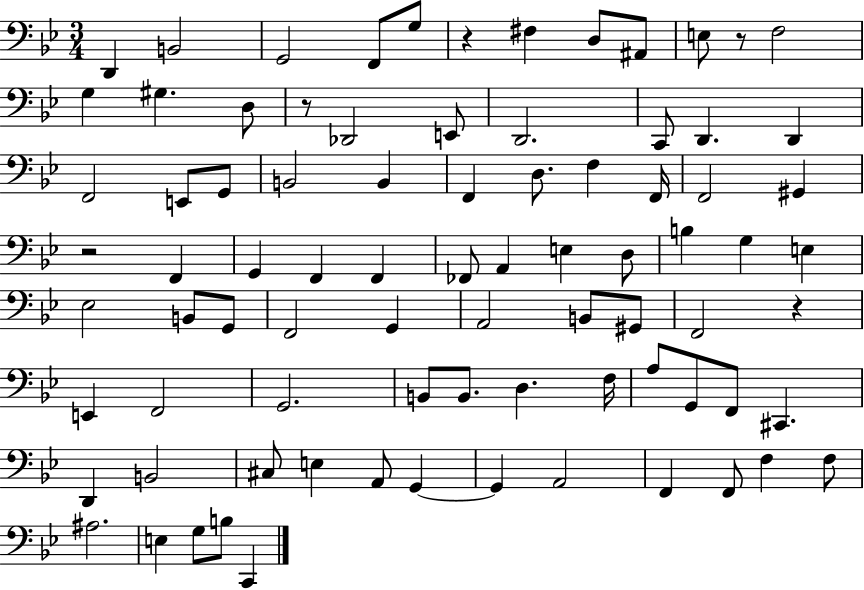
X:1
T:
M:3/4
L:1/8
K:Bb clef=bass
D,,2 =B,,4 | G,,4 F,, G, | z2 ^F,2 D, ^A,, | =E, z F,4 |
G,2 ^G,3 D, | z _D,,4 =E,, | D,,6 | C,, D,,3 D,,2 |
F,,4 =E,, G,, | =B,,4 =B,,2 | F,,2 D,3/2 F,2 F,,/2 | F,,4 ^G,,2 |
z4 F,,2 | G,,2 F,,2 F,,2 | _F,, A,,2 =E,2 D, | =B,2 G,2 =E,2 |
E,4 =B,, G,, | F,,4 G,,2 | A,,4 =B,, ^G,, | F,,4 z2 |
=E,,2 F,,4 | G,,6 | =B,, =B,,3/2 D,3 F,/2 | A, G,, F,, ^C,,3 |
D,,2 =B,,4 | ^C, =E,2 A,, G,,2- | G,,2 A,,4 | F,,2 F,, F,2 F, |
^A,6 | =E,2 G, =B, C,,2 |]